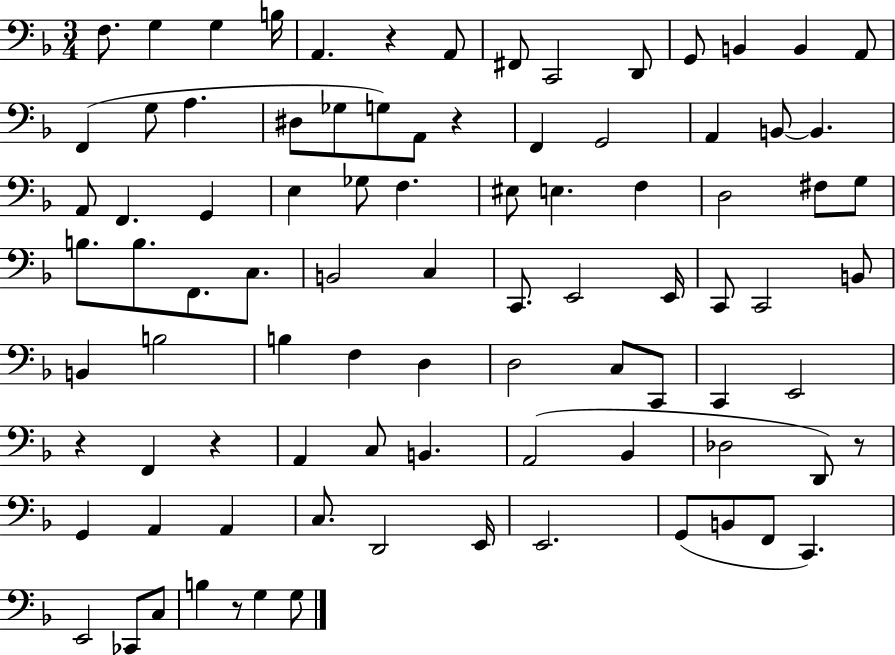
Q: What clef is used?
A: bass